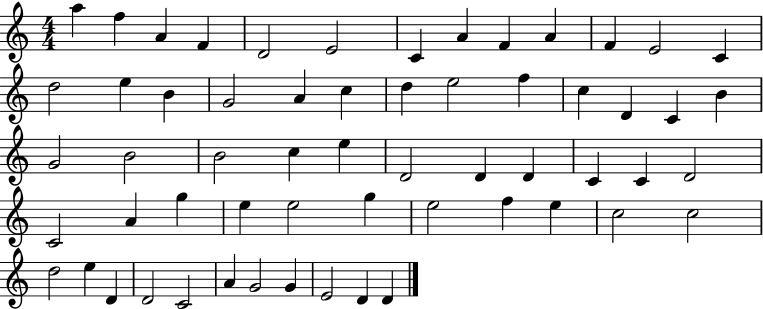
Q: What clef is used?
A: treble